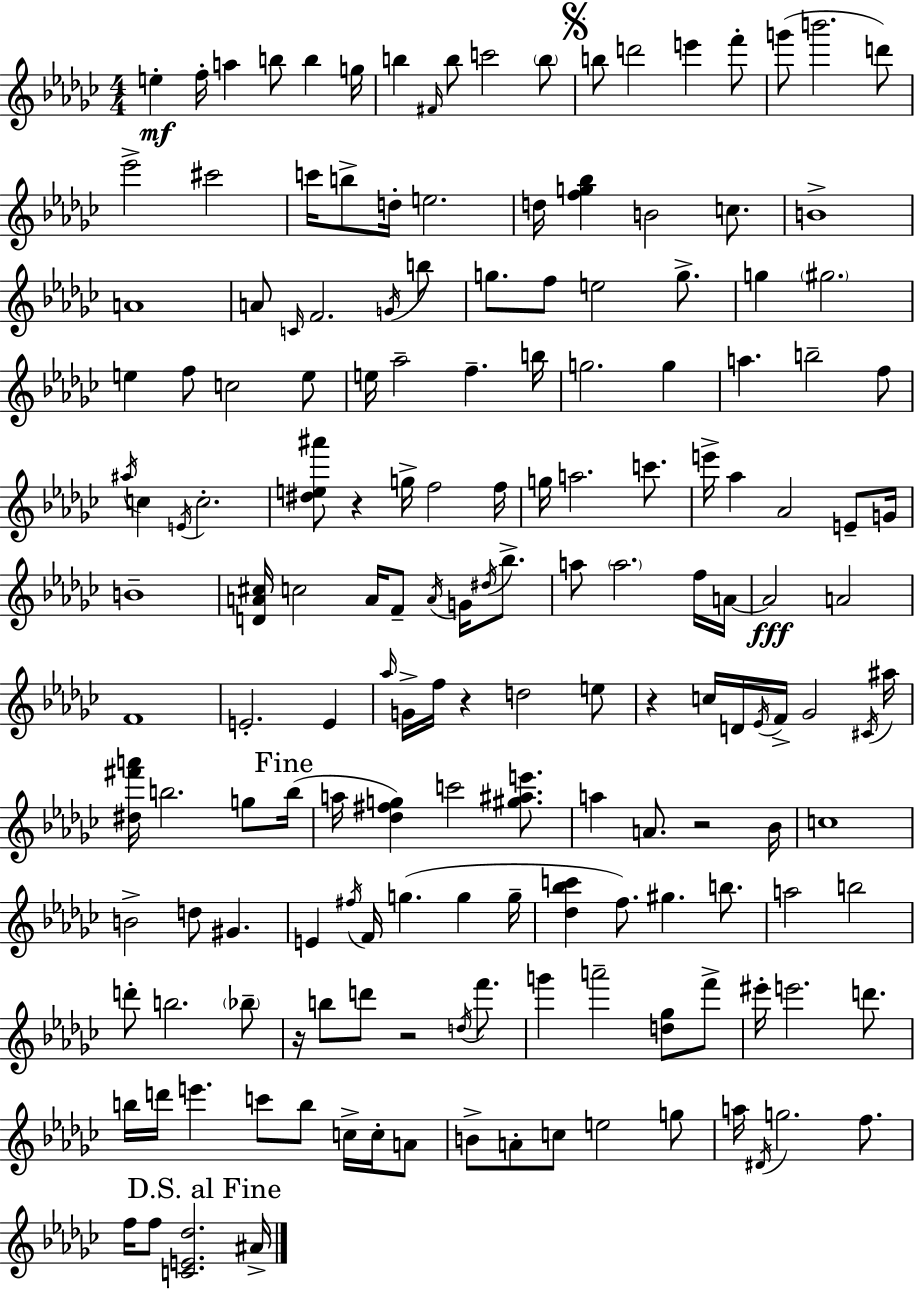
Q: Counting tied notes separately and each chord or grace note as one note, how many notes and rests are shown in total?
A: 168